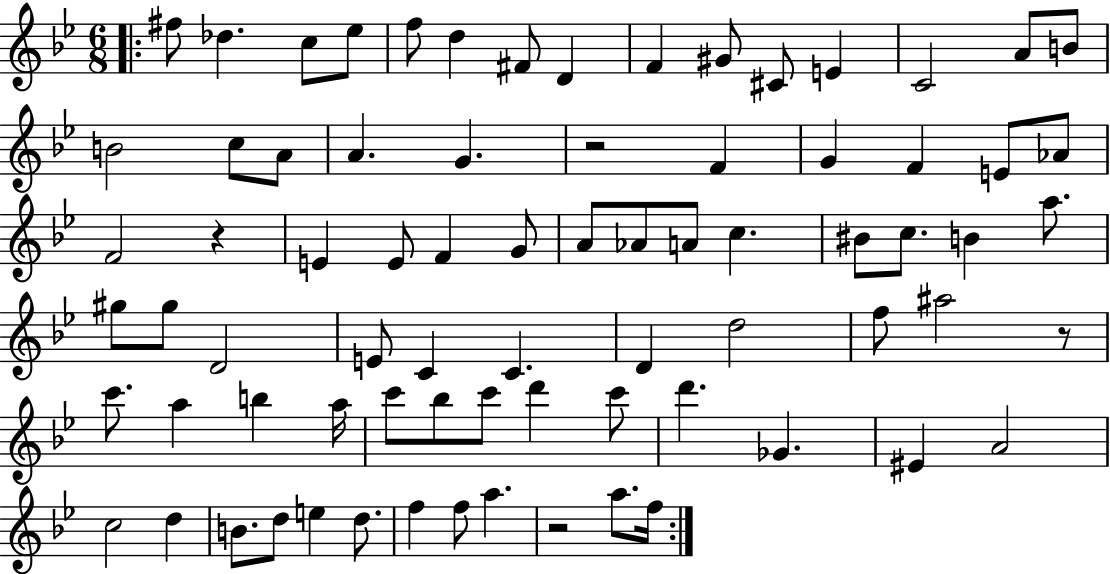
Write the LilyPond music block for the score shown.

{
  \clef treble
  \numericTimeSignature
  \time 6/8
  \key bes \major
  \repeat volta 2 { \bar ".|:" fis''8 des''4. c''8 ees''8 | f''8 d''4 fis'8 d'4 | f'4 gis'8 cis'8 e'4 | c'2 a'8 b'8 | \break b'2 c''8 a'8 | a'4. g'4. | r2 f'4 | g'4 f'4 e'8 aes'8 | \break f'2 r4 | e'4 e'8 f'4 g'8 | a'8 aes'8 a'8 c''4. | bis'8 c''8. b'4 a''8. | \break gis''8 gis''8 d'2 | e'8 c'4 c'4. | d'4 d''2 | f''8 ais''2 r8 | \break c'''8. a''4 b''4 a''16 | c'''8 bes''8 c'''8 d'''4 c'''8 | d'''4. ges'4. | eis'4 a'2 | \break c''2 d''4 | b'8. d''8 e''4 d''8. | f''4 f''8 a''4. | r2 a''8. f''16 | \break }
}